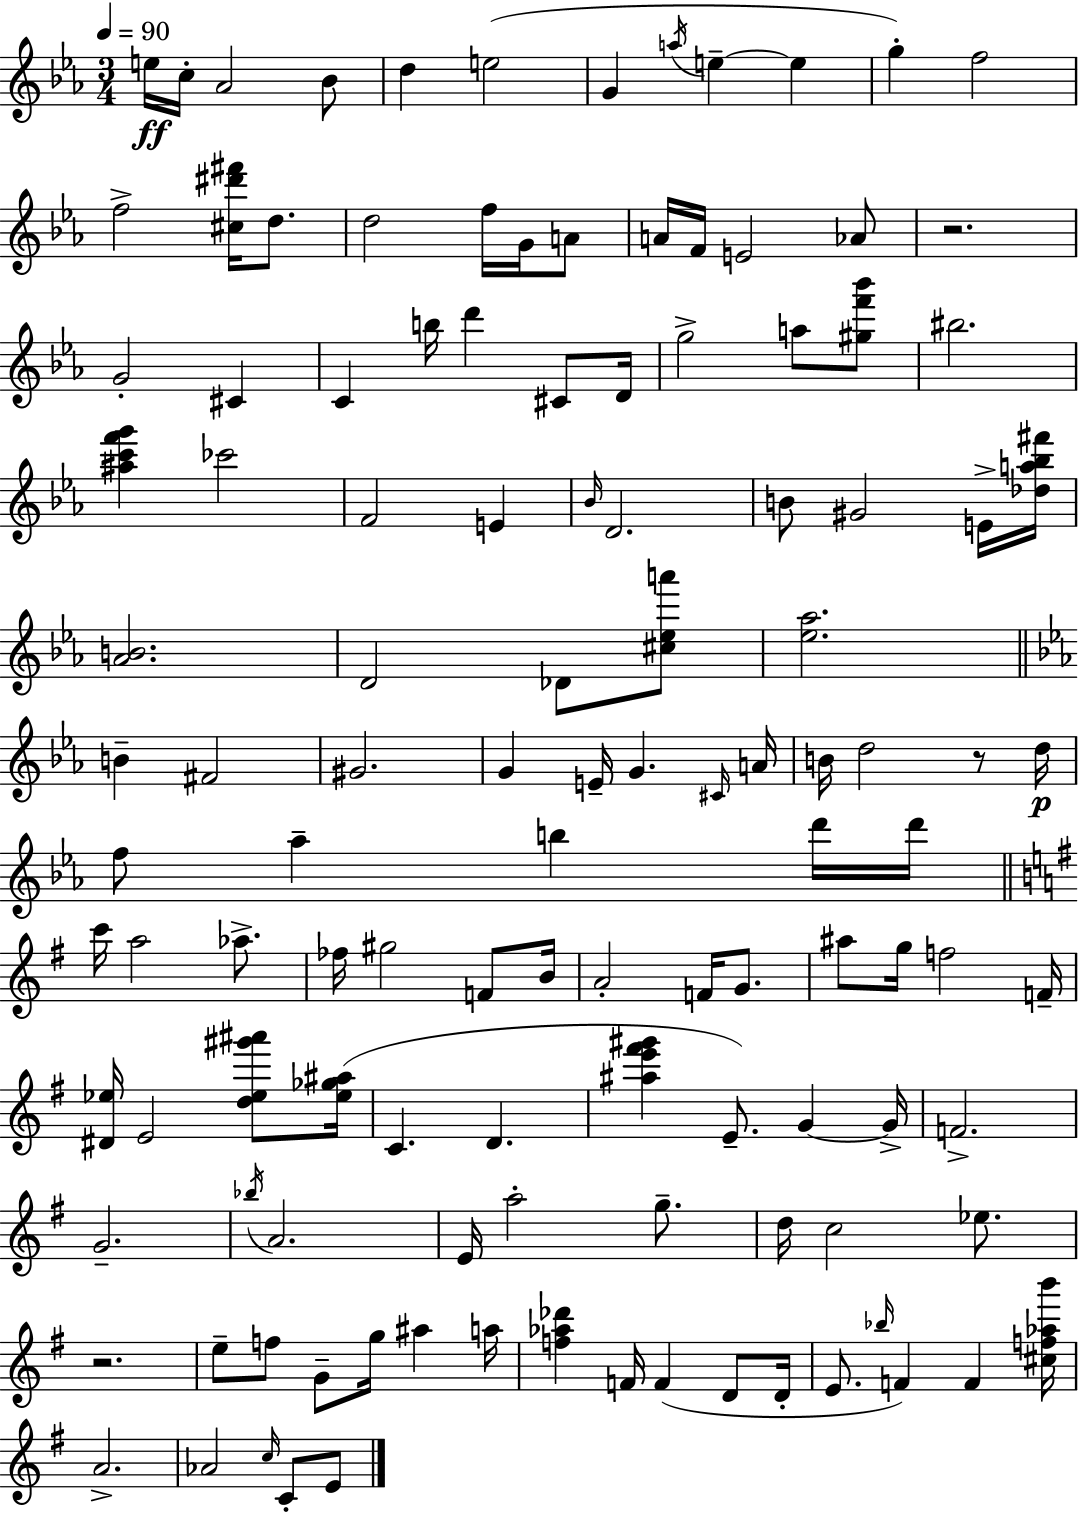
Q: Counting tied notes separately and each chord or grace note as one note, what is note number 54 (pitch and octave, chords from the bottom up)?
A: E4